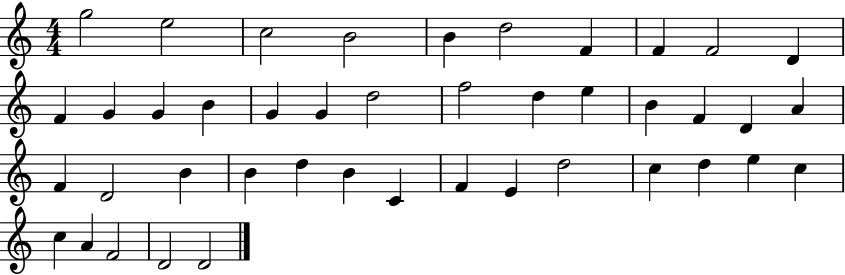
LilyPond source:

{
  \clef treble
  \numericTimeSignature
  \time 4/4
  \key c \major
  g''2 e''2 | c''2 b'2 | b'4 d''2 f'4 | f'4 f'2 d'4 | \break f'4 g'4 g'4 b'4 | g'4 g'4 d''2 | f''2 d''4 e''4 | b'4 f'4 d'4 a'4 | \break f'4 d'2 b'4 | b'4 d''4 b'4 c'4 | f'4 e'4 d''2 | c''4 d''4 e''4 c''4 | \break c''4 a'4 f'2 | d'2 d'2 | \bar "|."
}